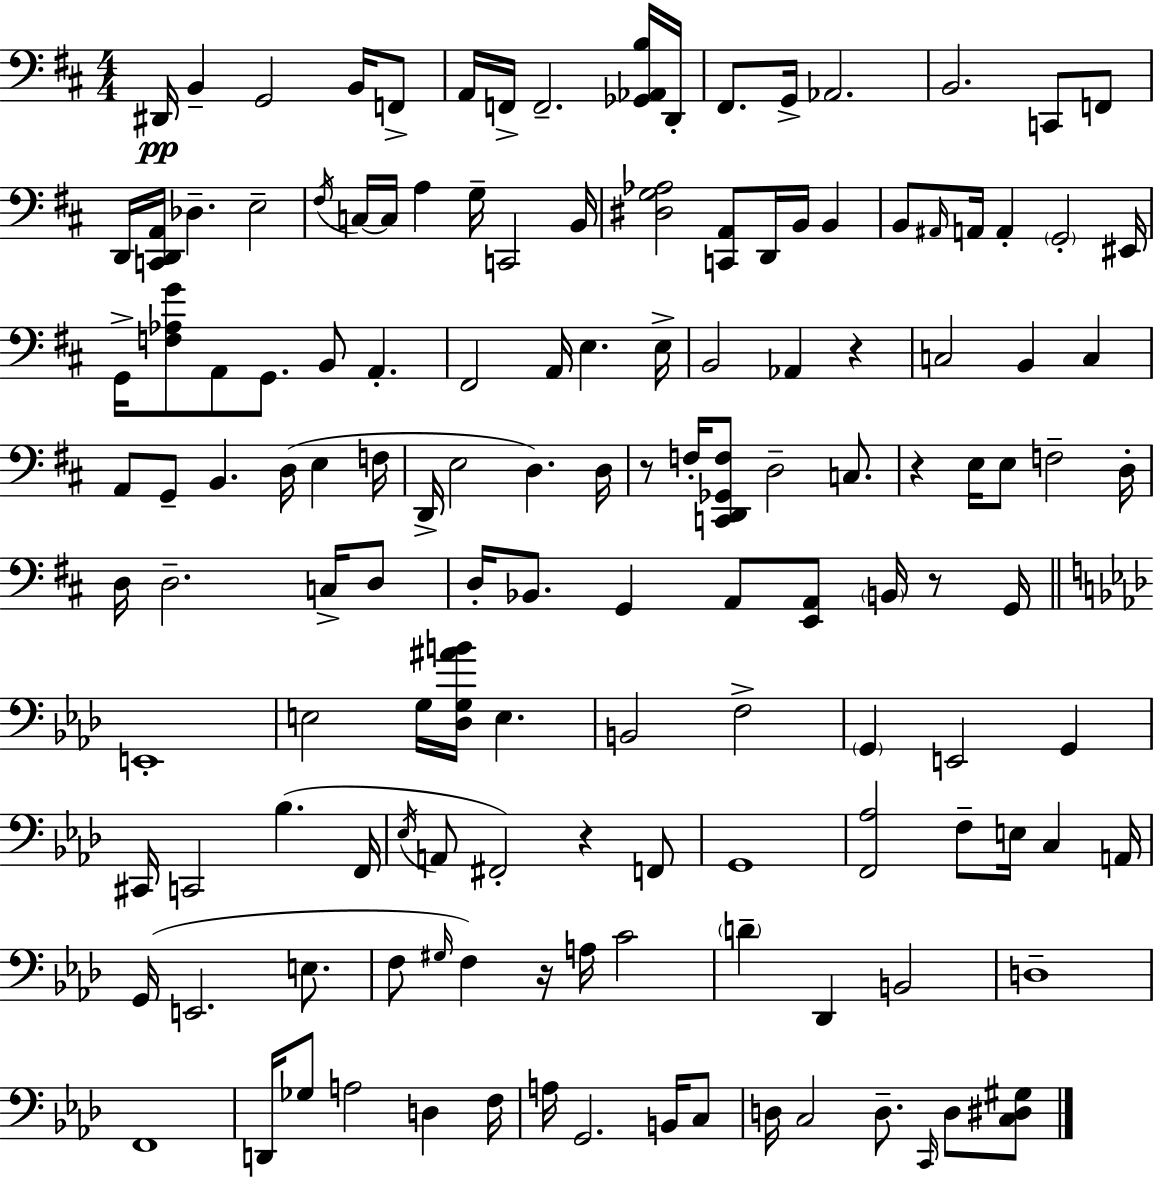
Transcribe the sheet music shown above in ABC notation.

X:1
T:
M:4/4
L:1/8
K:D clef=bass
!pp!^D,,/2 !tenuto!B,,2 G,,4 B,,/2 !accent!=F,, | A,,/2 !accent!=F,,/2 !tenuto!=F,,6 [_G,,_A,,B,]/2 .D,,/2 | F,,3/2 !accent!G,,/2 _A,,6 | B,,6 =C,, =F,, |
D,,/2 [=C,,D,,A,,]/2 !tenuto!_D,3 !tenuto!E,4 | {/F,/2} =C,/2- =C,/2 A,2 !tenuto!G,/2 =C,,4 B,,/2 | [^D,G,_A,]4 [=C,,=A,,] =D,,/2 B,,/2 B,,2 | B,, {^A,,/2} =A,,/2 .=A,,2 .G,,4 ^E,,/2 |
!accent!G,,/2 [=F,_A,G] =A,, G,,3/2 B,, .=A,,3 | F,,4 A,,/2 E,3 !accent!E,/2 | B,,4 _A,,2 z2 | =C,4 B,,2 =C,2 |
A,, !tenuto!G,, B,,3 (D,/2 E,2 =F,/2 | !accent!D,,/2 E,4 D,3) D,/2 | z .=F,/2 [=C,,D,,_G,,=F,] !tenuto!D,4 =C,3/2 | z2 E,/2 E, !tenuto!=F,4 .D,/2 |
D,/2 !tenuto!D,6 !accent!=C,/2 D, | .D,/2 _B,,3/2 G,,2 A,, [E,,A,,] =B,,/2 z G,,/2 ||
K:Ab clef=bass
.=E,,8 | =E,4 G,/2 [D,G,^A=B]/2 =E,3 | =B,,4 !accent!F,4 | G,,2 =E,,4 G,,2 |
^C,,/2 =C,,4 (B,3 F,,/2 | {/E,/2} =A,, .^F,,4) z2 =F,, | G,,8 | [F,,A,]4 !tenuto!F, =E,/2 C,2 =A,,/2 |
(G,,/2 =E,,6 =E,3/2 | F, {^G,/2} F,2) z/2 =A,/2 C4 | !tenuto!=D2 _D,,2 =B,,4 | !tenuto!=D,8 |
F,,8 | =D,,/2 _G, =A,4 =D,2 F,/2 | =A,/2 G,,6 =B,,/2 C, | =D,/2 C,4 !tenuto!=D,3/2 {C,,/2} =D, [C,^D,^G,] |]